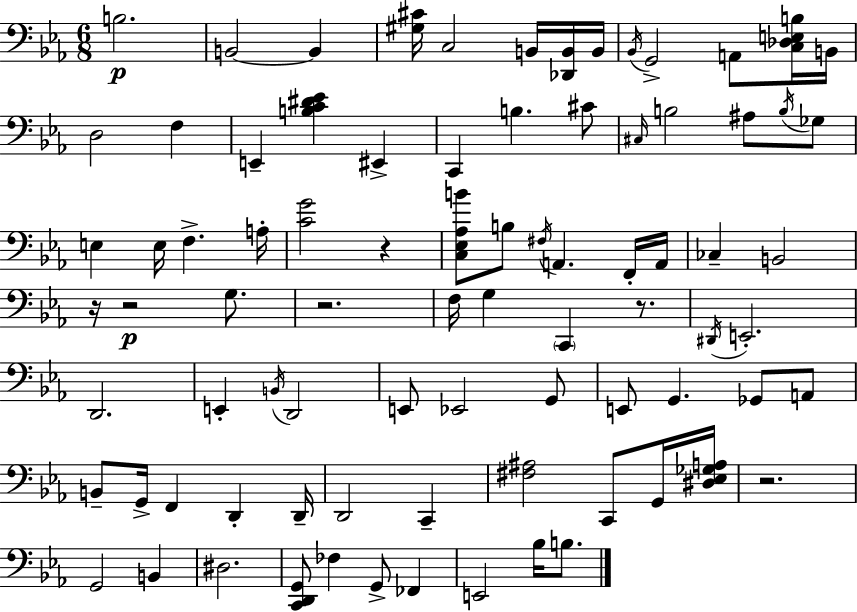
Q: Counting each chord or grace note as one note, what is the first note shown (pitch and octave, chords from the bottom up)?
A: B3